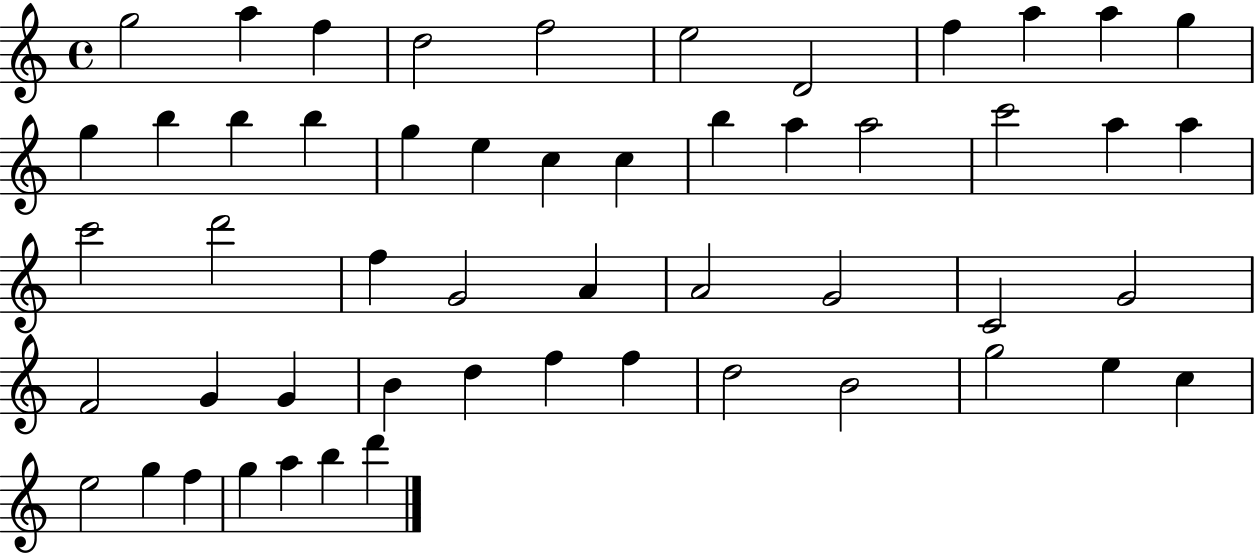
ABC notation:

X:1
T:
M:C
L:1/8
K:C
g4 a2 f2 | d4 f4 | e4 D4 | f2 a2 a2 g2 |
g2 b2 b2 b2 | g2 e2 c2 c2 | b2 a2 a4 | c'4 a2 a2 |
c'4 d'4 | f2 G4 A2 | A4 G4 | C4 G4 |
F4 G2 G2 | B2 d2 f2 f2 | d4 B4 | g4 e2 c2 |
e4 g2 f2 | g2 a2 b2 d'2 |]